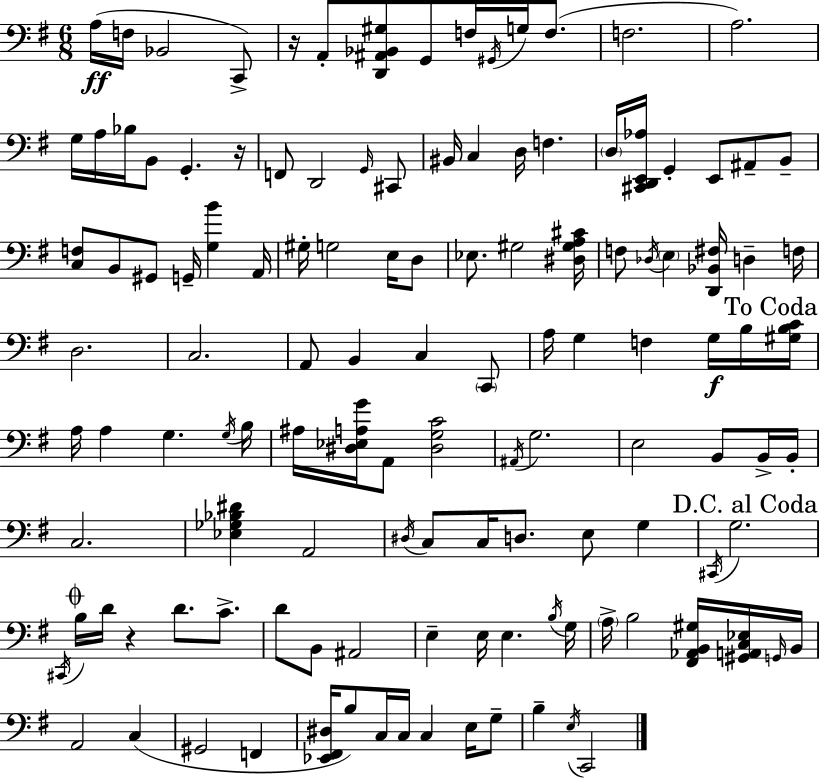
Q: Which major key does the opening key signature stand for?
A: G major